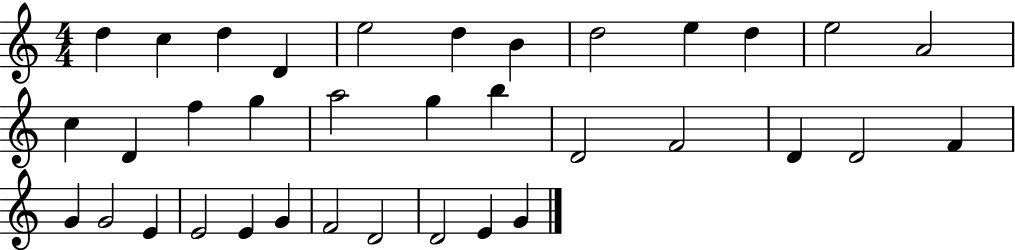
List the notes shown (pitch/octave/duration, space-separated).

D5/q C5/q D5/q D4/q E5/h D5/q B4/q D5/h E5/q D5/q E5/h A4/h C5/q D4/q F5/q G5/q A5/h G5/q B5/q D4/h F4/h D4/q D4/h F4/q G4/q G4/h E4/q E4/h E4/q G4/q F4/h D4/h D4/h E4/q G4/q